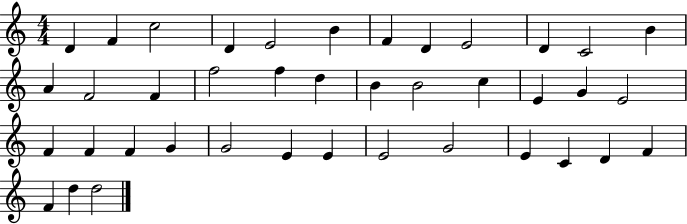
X:1
T:
M:4/4
L:1/8
K:C
D2 F2 c4 | D2 E4 B2 | F2 D2 E4 | D2 C4 B2 |
A2 F4 F2 | f4 f2 d2 | B2 B4 c2 | E2 G2 E4 |
F2 F2 F2 G2 | G4 E2 E2 | E4 G4 | E2 C2 D2 F2 |
F2 d2 d4 |]